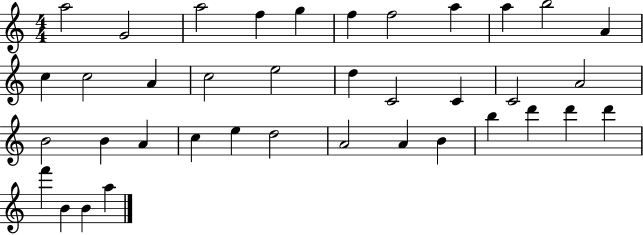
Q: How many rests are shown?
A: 0